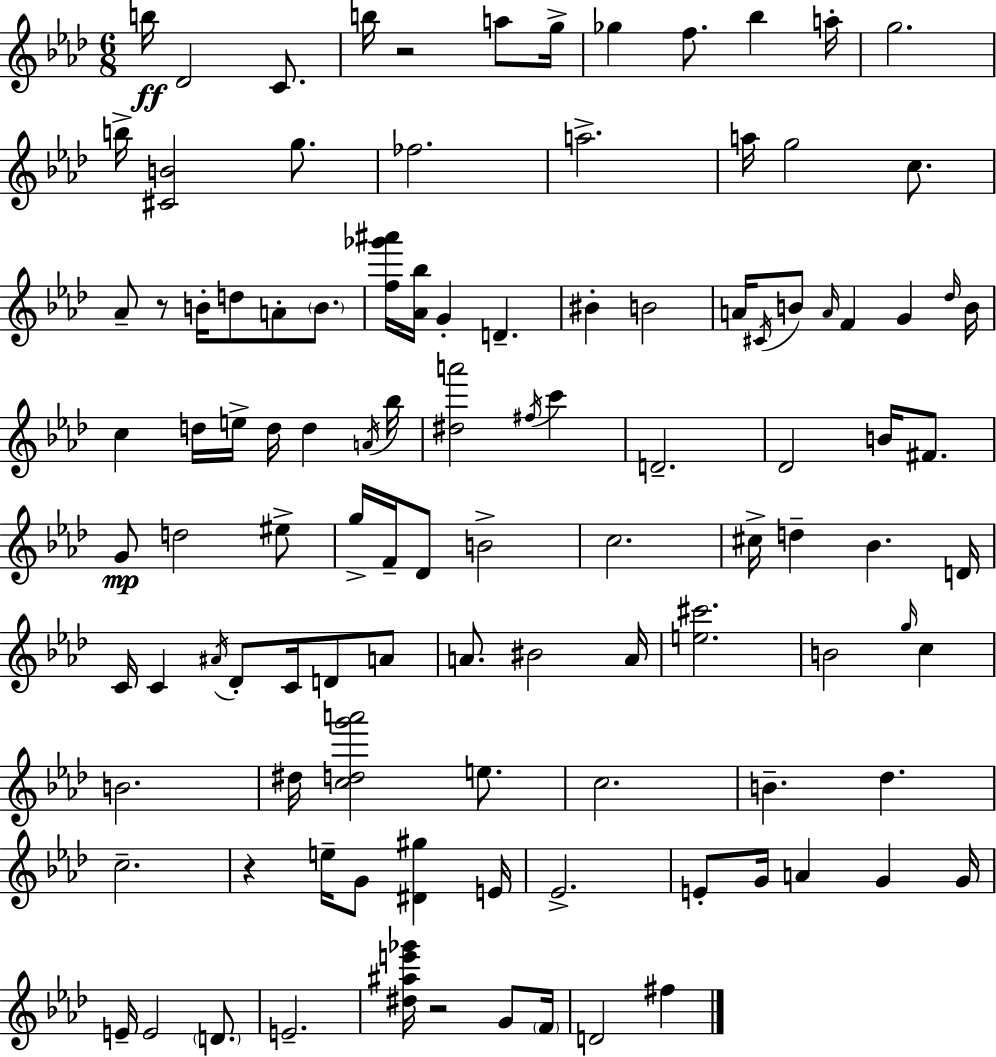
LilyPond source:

{
  \clef treble
  \numericTimeSignature
  \time 6/8
  \key aes \major
  b''16\ff des'2 c'8. | b''16 r2 a''8 g''16-> | ges''4 f''8. bes''4 a''16-. | g''2. | \break b''16-> <cis' b'>2 g''8. | fes''2. | a''2.-> | a''16 g''2 c''8. | \break aes'8-- r8 b'16-. d''8 a'8-. \parenthesize b'8. | <f'' ges''' ais'''>16 <aes' bes''>16 g'4-. d'4.-- | bis'4-. b'2 | a'16 \acciaccatura { cis'16 } b'8 \grace { a'16 } f'4 g'4 \grace { des''16 } b'16 | \break c''4 d''16 e''16-> d''16 d''4 \acciaccatura { a'16 } bes''16 | <dis'' a'''>2 \acciaccatura { fis''16 } c'''4 | d'2.-- | des'2 b'16 fis'8. | \break g'8\mp d''2 eis''8-> | g''16-> f'16-- des'8 b'2-> | c''2. | cis''16-> d''4-- bes'4. d'16 | \break c'16 c'4 \acciaccatura { ais'16 } des'8-. c'16 d'8 a'8 | a'8. bis'2 a'16 | <e'' cis'''>2. | b'2 \grace { g''16 } c''4 | \break b'2. | dis''16 <c'' d'' g''' a'''>2 e''8. | c''2. | b'4.-- des''4. | \break c''2.-- | r4 e''16-- g'8 <dis' gis''>4 e'16 | ees'2.-> | e'8-. g'16 a'4 g'4 g'16 | \break e'16-- e'2 \parenthesize d'8. | e'2.-- | <dis'' ais'' e''' ges'''>16 r2 g'8 \parenthesize f'16 | d'2 fis''4 | \break \bar "|."
}